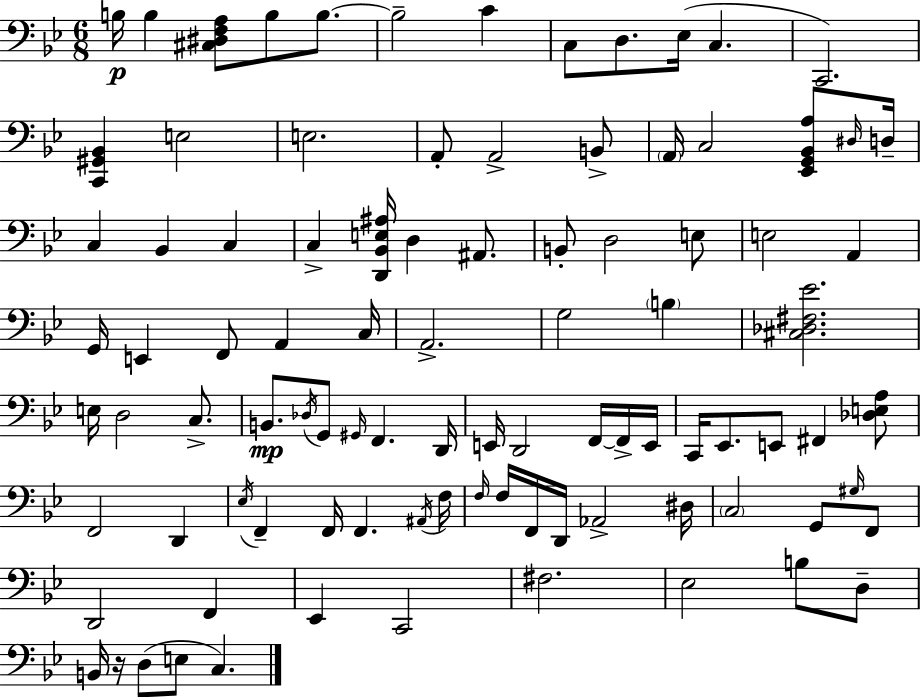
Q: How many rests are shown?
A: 1